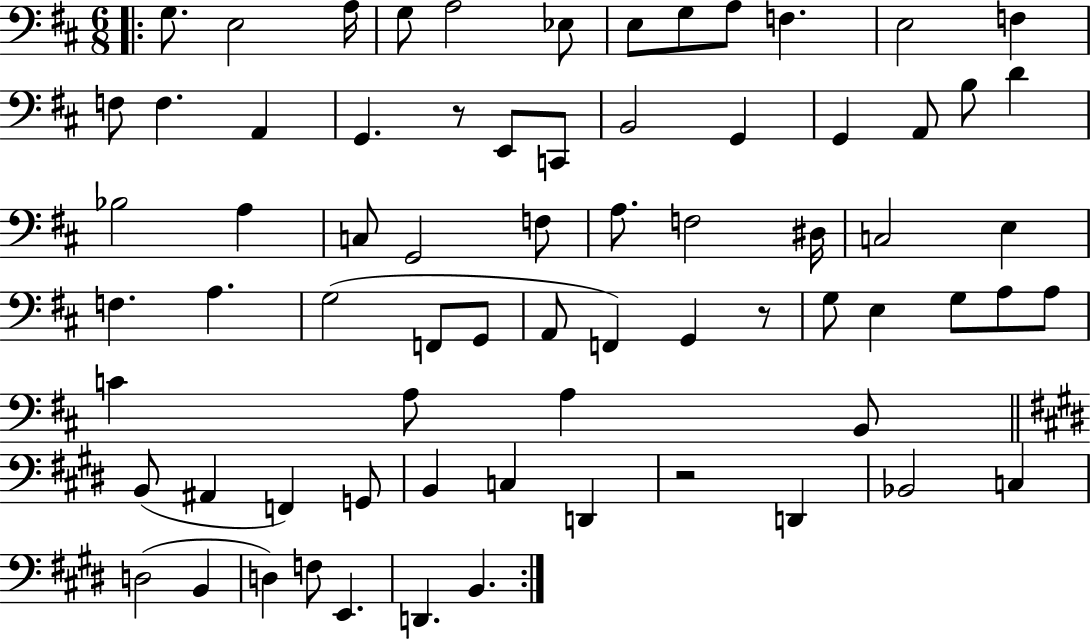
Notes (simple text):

G3/e. E3/h A3/s G3/e A3/h Eb3/e E3/e G3/e A3/e F3/q. E3/h F3/q F3/e F3/q. A2/q G2/q. R/e E2/e C2/e B2/h G2/q G2/q A2/e B3/e D4/q Bb3/h A3/q C3/e G2/h F3/e A3/e. F3/h D#3/s C3/h E3/q F3/q. A3/q. G3/h F2/e G2/e A2/e F2/q G2/q R/e G3/e E3/q G3/e A3/e A3/e C4/q A3/e A3/q B2/e B2/e A#2/q F2/q G2/e B2/q C3/q D2/q R/h D2/q Bb2/h C3/q D3/h B2/q D3/q F3/e E2/q. D2/q. B2/q.